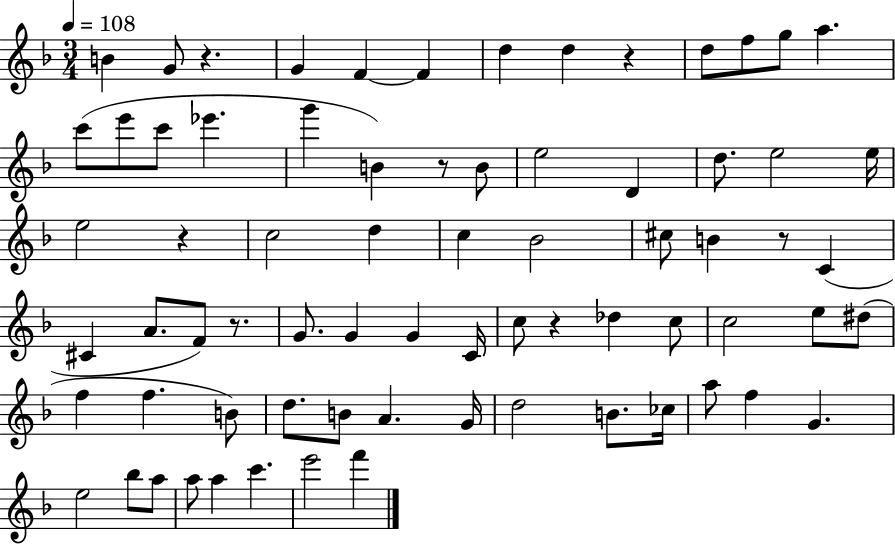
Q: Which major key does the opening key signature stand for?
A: F major